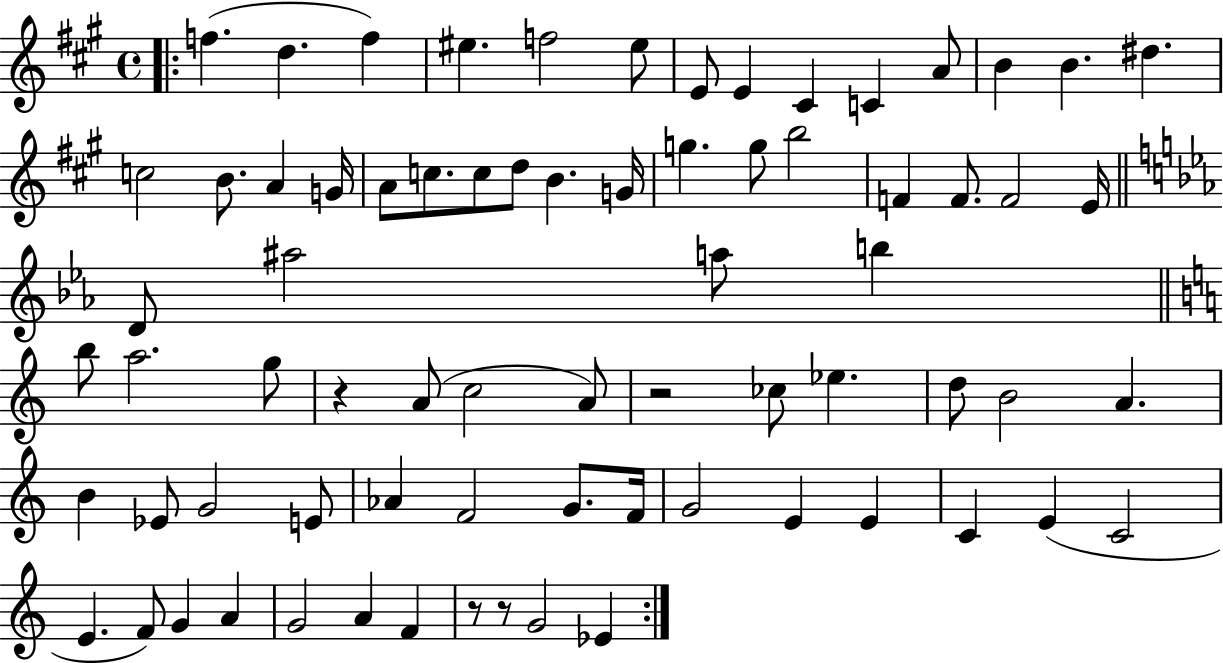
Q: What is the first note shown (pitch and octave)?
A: F5